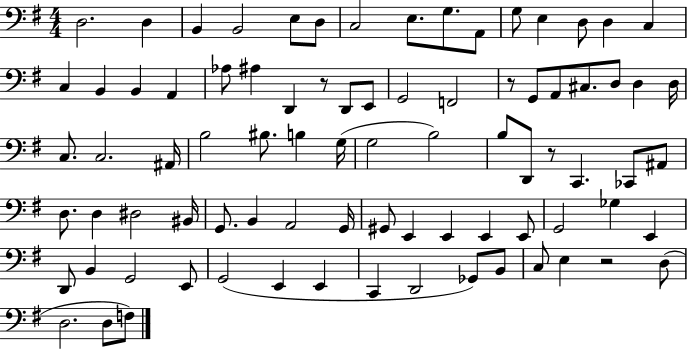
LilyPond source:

{
  \clef bass
  \numericTimeSignature
  \time 4/4
  \key g \major
  d2. d4 | b,4 b,2 e8 d8 | c2 e8. g8. a,8 | g8 e4 d8 d4 c4 | \break c4 b,4 b,4 a,4 | aes8 ais4 d,4 r8 d,8 e,8 | g,2 f,2 | r8 g,8 a,8 cis8. d8 d4 d16 | \break c8. c2. ais,16 | b2 bis8. b4 g16( | g2 b2) | b8 d,8 r8 c,4. ces,8 ais,8 | \break d8. d4 dis2 bis,16 | g,8. b,4 a,2 g,16 | gis,8 e,4 e,4 e,4 e,8 | g,2 ges4 e,4 | \break d,8 b,4 g,2 e,8 | g,2( e,4 e,4 | c,4 d,2 ges,8) b,8 | c8 e4 r2 d8( | \break d2. d8 f8) | \bar "|."
}